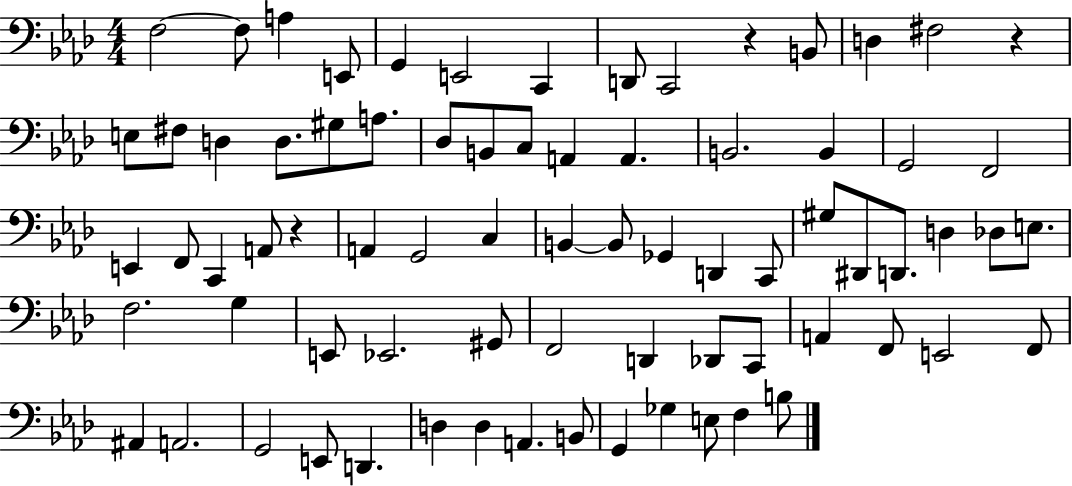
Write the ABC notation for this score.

X:1
T:
M:4/4
L:1/8
K:Ab clef=bass
F,4- F, =A,2 =E,, | G,,2 =E,,4 C,,2 | =D,, C,,4 z2 =B,, | =D,2 ^F,4 z2 |
=E, ^F, =D,2 =D,3/2 ^G, =A,3/2 | D, =B,, C, =A,,2 =A,,3 | =B,,6 =B,,2 | G,,4 F,,4 |
=E,,2 F,, C,,2 =A,, z2 | =A,,2 G,,4 C,2 | =B,,2- =B,, _G,,2 =D,,2 C,, | ^G, ^D,, =D,,3/2 =D,2 _D, =E,3/2 |
F,6 G,2 | =E,, _E,,6 ^G,, | F,,4 =D,,2 _D,, C,, | =A,,2 F,, =E,,4 F,, |
^A,,2 =A,,6 | G,,4 =E,, =D,,3 | =D,2 =D,2 =A,,3 =B,, | G,,2 _G,2 =E, F,2 =B, |]